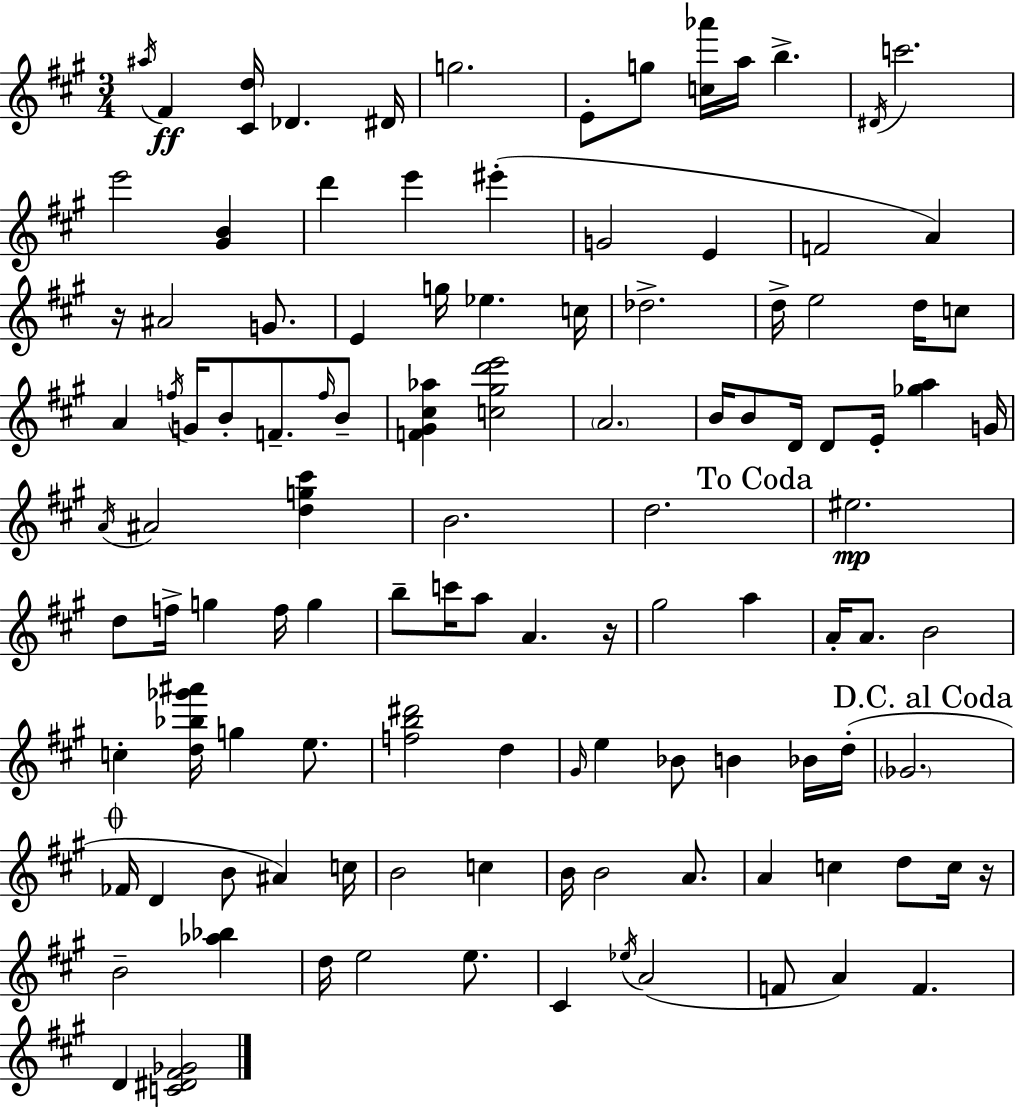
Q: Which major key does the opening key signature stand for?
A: A major